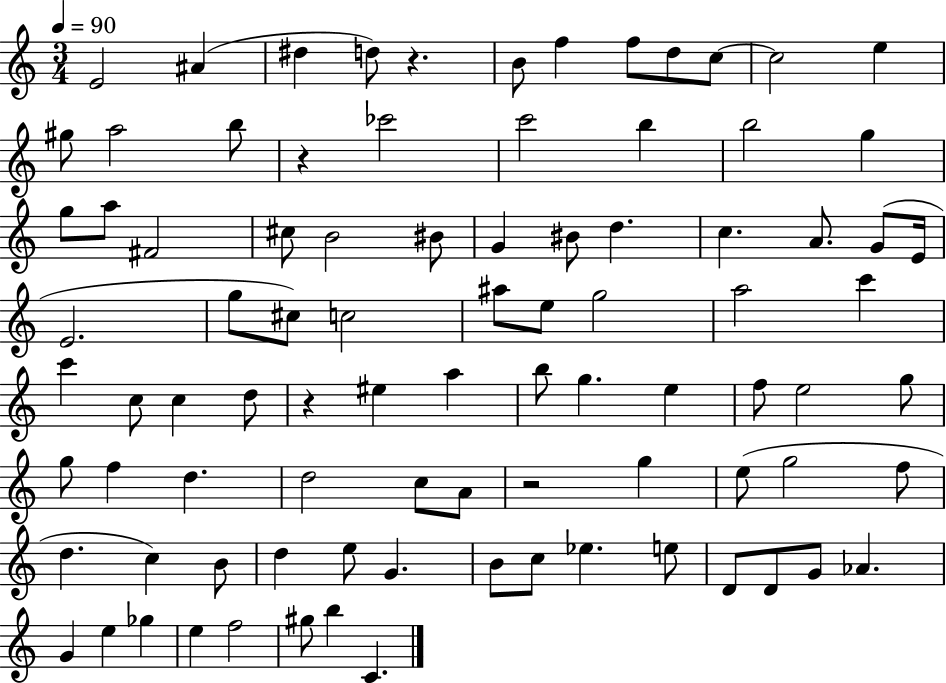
X:1
T:
M:3/4
L:1/8
Q:1/4=90
K:C
E4 (^A2 | ^d2 =d) z3 | B f2 f d c- | c4 e2 |
^g a4 b | z2 _c'4 | c'4 b2 | b4 g2 |
g a ^F4 | ^c B4 ^B | G2 ^B d3 | c3 A3/2 (G E/2 |
E6 | g ^c) =c4 | ^a e g4 | a4 c'2 |
c'2 c c2 d | z2 ^e2 a2 | b g3 e2 | f e4 g |
g f2 d3 | d4 c A | z4 g2 | (e g4 f |
d3 c2) B | d2 e G3 | B c _e3 =e | D D G _A3 |
G2 e2 _g2 | e2 f4 | ^g b2 C3 |]